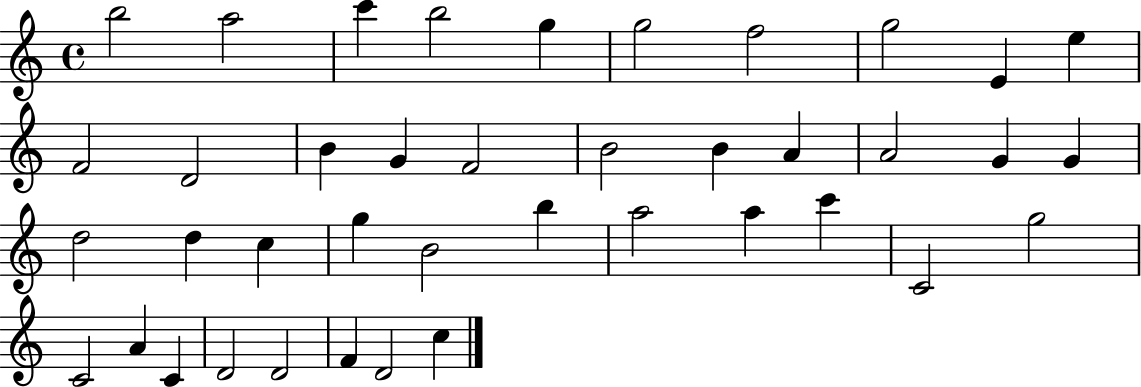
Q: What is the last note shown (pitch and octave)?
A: C5